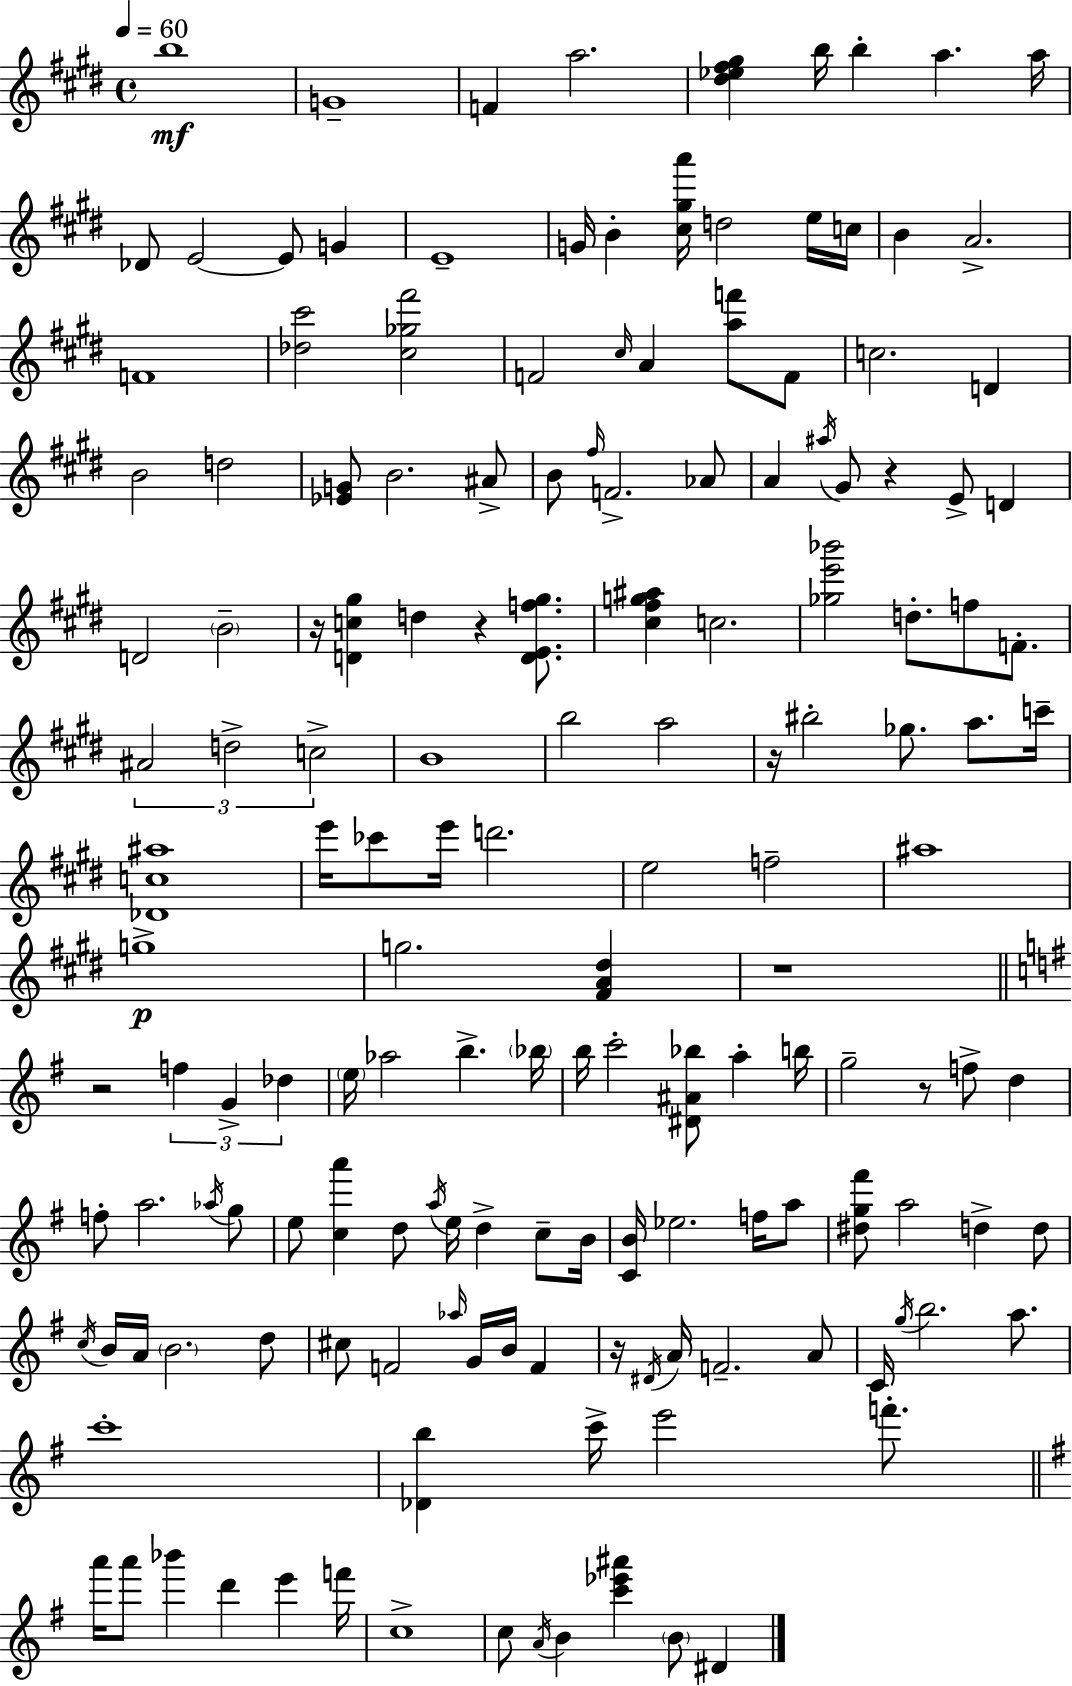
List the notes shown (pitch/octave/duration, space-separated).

B5/w G4/w F4/q A5/h. [D#5,Eb5,F#5,G#5]/q B5/s B5/q A5/q. A5/s Db4/e E4/h E4/e G4/q E4/w G4/s B4/q [C#5,G#5,A6]/s D5/h E5/s C5/s B4/q A4/h. F4/w [Db5,C#6]/h [C#5,Gb5,F#6]/h F4/h {C#5/s} A4/q [A5,F6]/e F4/e C5/h. D4/q B4/h D5/h [Eb4,G4]/e B4/h. A#4/e B4/e {F#5/s} F4/h. Ab4/e A4/q {A#5/s} G#4/e R/q E4/e D4/q D4/h B4/h R/s [D4,C5,G#5]/q D5/q R/q [D4,E4,F5,G#5]/e. [C#5,F#5,G5,A#5]/q C5/h. [Gb5,E6,Bb6]/h D5/e. F5/e F4/e. 3(A#4/h D5/h C5/h) B4/w B5/h A5/h R/s B#5/h Gb5/e. A5/e. C6/s [Db4,C5,A#5]/w E6/s Cb6/e E6/s D6/h. E5/h F5/h A#5/w G5/w G5/h. [F#4,A4,D#5]/q R/w R/h 3(F5/q G4/q Db5/q) E5/s Ab5/h B5/q. Bb5/s B5/s C6/h [D#4,A#4,Bb5]/e A5/q B5/s G5/h R/e F5/e D5/q F5/e A5/h. {Ab5/s} G5/e E5/e [C5,A6]/q D5/e {A5/s} E5/s D5/q C5/e B4/s [C4,B4]/s Eb5/h. F5/s A5/e [D#5,G5,F#6]/e A5/h D5/q D5/e {C5/s} B4/s A4/s B4/h. D5/e C#5/e F4/h {Ab5/s} G4/s B4/s F4/q R/s {D#4/s} A4/s F4/h. A4/e C4/s {G5/s} B5/h. A5/e. C6/w [Db4,B5]/q C6/s E6/h F6/e. A6/s A6/e Bb6/q D6/q E6/q F6/s C5/w C5/e {A4/s} B4/q [C6,Eb6,A#6]/q B4/e D#4/q